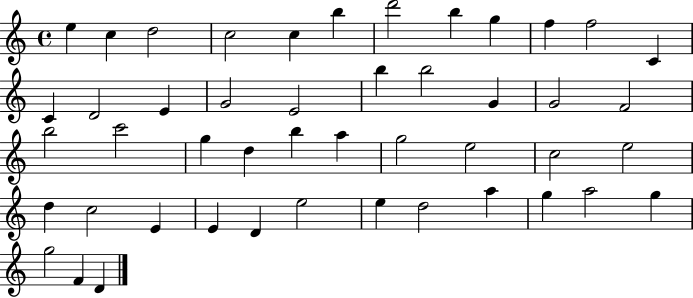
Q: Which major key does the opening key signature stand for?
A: C major